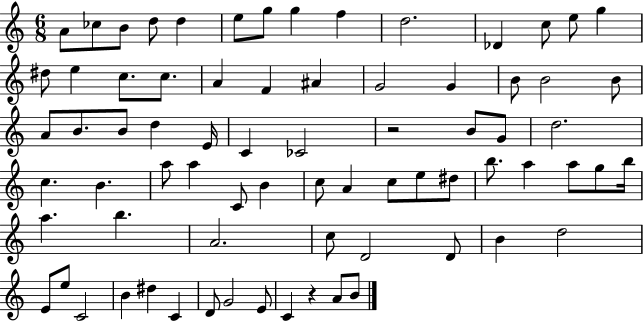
{
  \clef treble
  \numericTimeSignature
  \time 6/8
  \key c \major
  a'8 ces''8 b'8 d''8 d''4 | e''8 g''8 g''4 f''4 | d''2. | des'4 c''8 e''8 g''4 | \break dis''8 e''4 c''8. c''8. | a'4 f'4 ais'4 | g'2 g'4 | b'8 b'2 b'8 | \break a'8 b'8. b'8 d''4 e'16 | c'4 ces'2 | r2 b'8 g'8 | d''2. | \break c''4. b'4. | a''8 a''4 c'8 b'4 | c''8 a'4 c''8 e''8 dis''8 | b''8. a''4 a''8 g''8 b''16 | \break a''4. b''4. | a'2. | c''8 d'2 d'8 | b'4 d''2 | \break e'8 e''8 c'2 | b'4 dis''4 c'4 | d'8 g'2 e'8 | c'4 r4 a'8 b'8 | \break \bar "|."
}